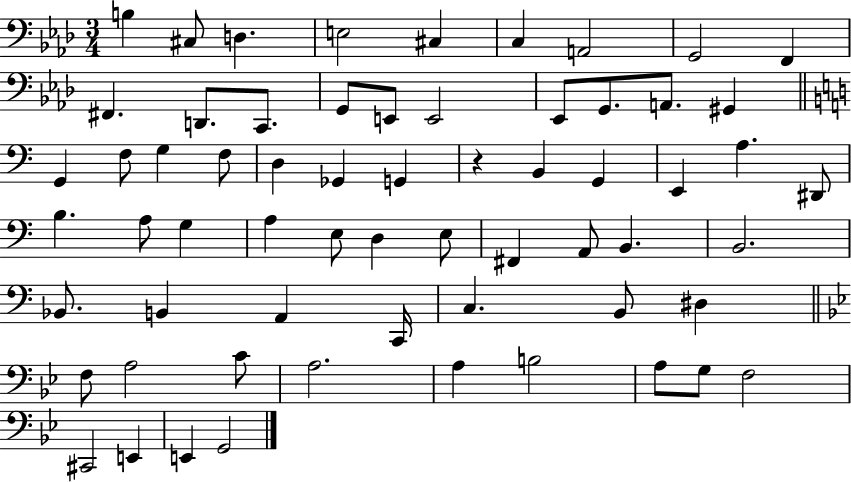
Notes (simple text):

B3/q C#3/e D3/q. E3/h C#3/q C3/q A2/h G2/h F2/q F#2/q. D2/e. C2/e. G2/e E2/e E2/h Eb2/e G2/e. A2/e. G#2/q G2/q F3/e G3/q F3/e D3/q Gb2/q G2/q R/q B2/q G2/q E2/q A3/q. D#2/e B3/q. A3/e G3/q A3/q E3/e D3/q E3/e F#2/q A2/e B2/q. B2/h. Bb2/e. B2/q A2/q C2/s C3/q. B2/e D#3/q F3/e A3/h C4/e A3/h. A3/q B3/h A3/e G3/e F3/h C#2/h E2/q E2/q G2/h